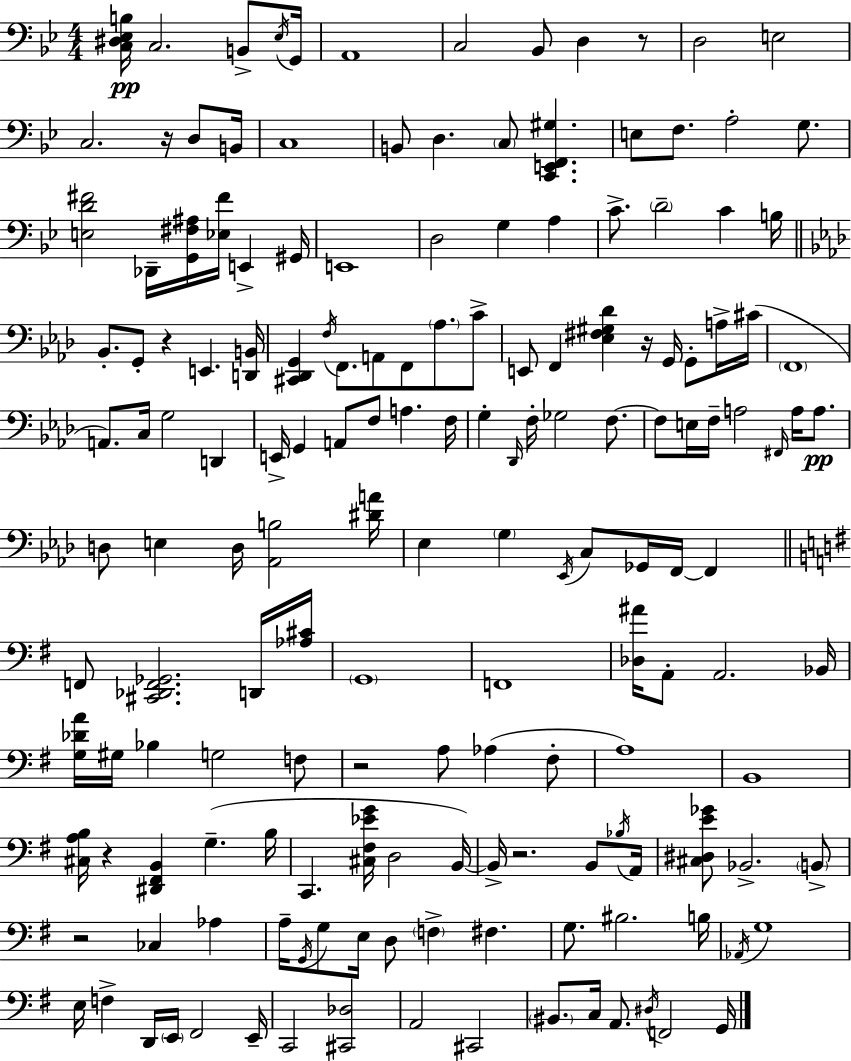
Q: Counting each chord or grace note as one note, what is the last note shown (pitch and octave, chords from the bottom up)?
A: G2